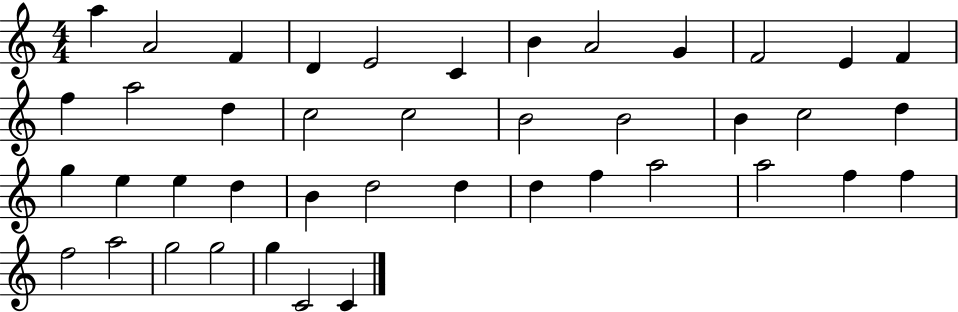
X:1
T:
M:4/4
L:1/8
K:C
a2 A4 F2 | D2 E4 C2 | B2 A4 G2 | F4 E2 F2 |
f2 a4 d2 | c4 c4 | B4 B4 | B2 c4 d2 |
g2 e2 e2 d2 | B2 d4 d2 | d2 f2 a4 | a4 f2 f2 |
f4 a4 | g4 g4 | g2 C4 C2 |]